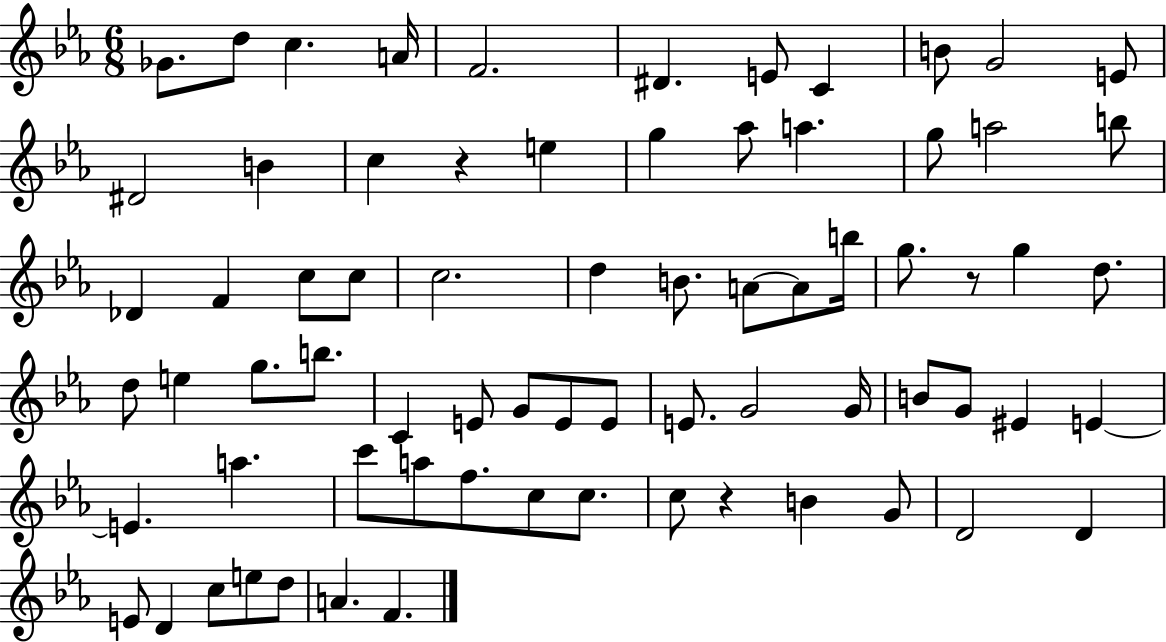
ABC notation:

X:1
T:
M:6/8
L:1/8
K:Eb
_G3/2 d c3 =A/2 | F6 | ^D3 =E C2 | =B G4 =E |
^D4 =B2 | c2 z2 =e2 | g2 a =a3 | g =a4 =b |
_D2 F2 c c | c6 | d2 =B3/2 =A- =A =b/2 | g3/2 z g2 d3/2 |
d =e2 g3/2 =b3/2 | C2 =E G =E =E | =E3/2 G4 G/2 | =B G ^E2 =E2- |
=E3 =a3 | c' =a f3/2 c c3/2 | c z2 =B2 G | D4 D2 |
=E D2 c =e d | =A3 F3 |]